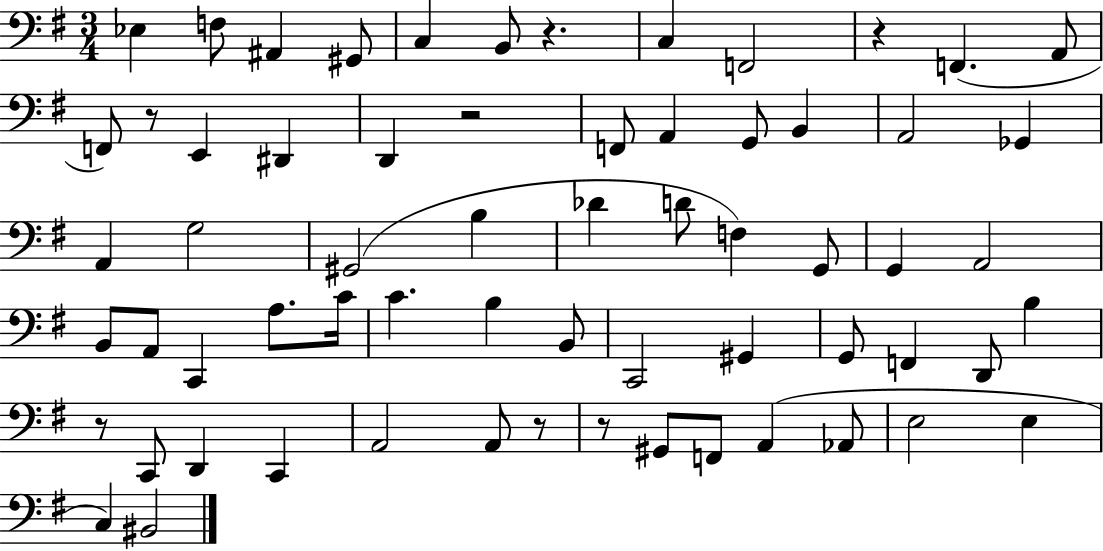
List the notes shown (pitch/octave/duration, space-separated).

Eb3/q F3/e A#2/q G#2/e C3/q B2/e R/q. C3/q F2/h R/q F2/q. A2/e F2/e R/e E2/q D#2/q D2/q R/h F2/e A2/q G2/e B2/q A2/h Gb2/q A2/q G3/h G#2/h B3/q Db4/q D4/e F3/q G2/e G2/q A2/h B2/e A2/e C2/q A3/e. C4/s C4/q. B3/q B2/e C2/h G#2/q G2/e F2/q D2/e B3/q R/e C2/e D2/q C2/q A2/h A2/e R/e R/e G#2/e F2/e A2/q Ab2/e E3/h E3/q C3/q B#2/h